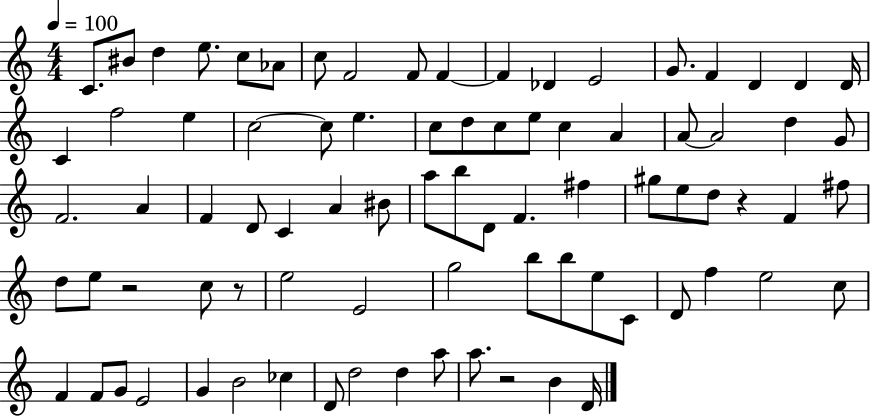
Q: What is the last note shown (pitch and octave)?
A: D4